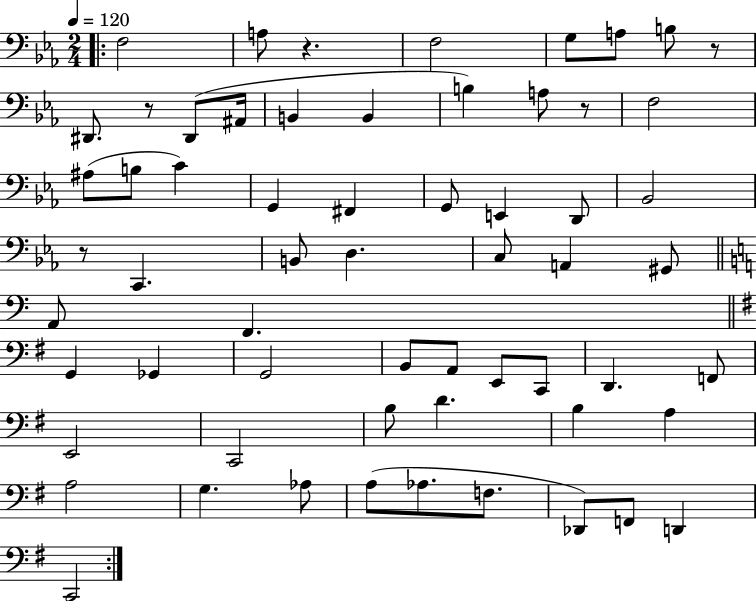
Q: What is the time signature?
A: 2/4